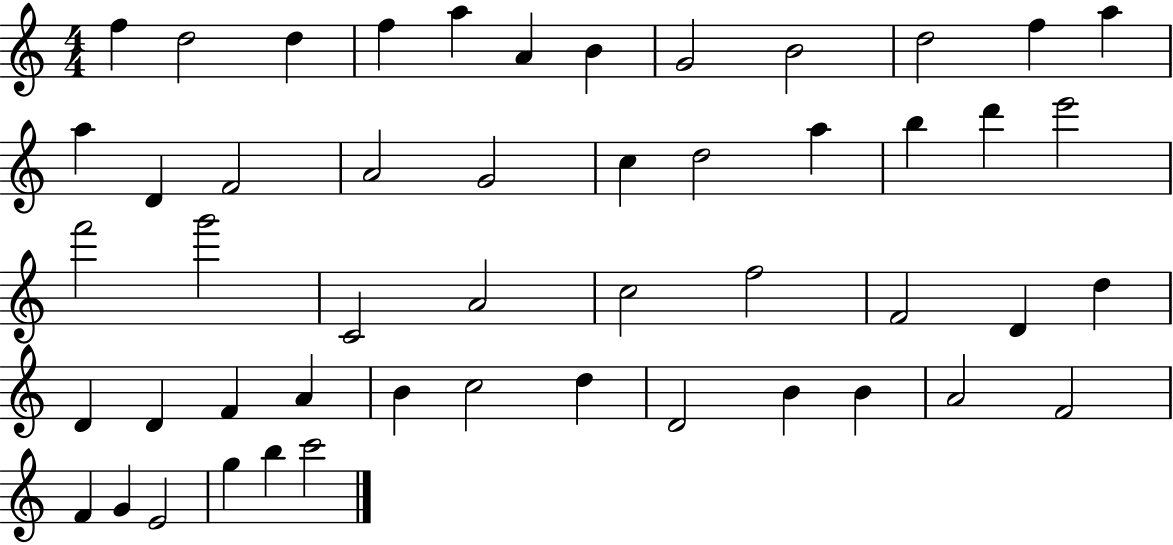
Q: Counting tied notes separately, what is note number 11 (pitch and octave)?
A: F5